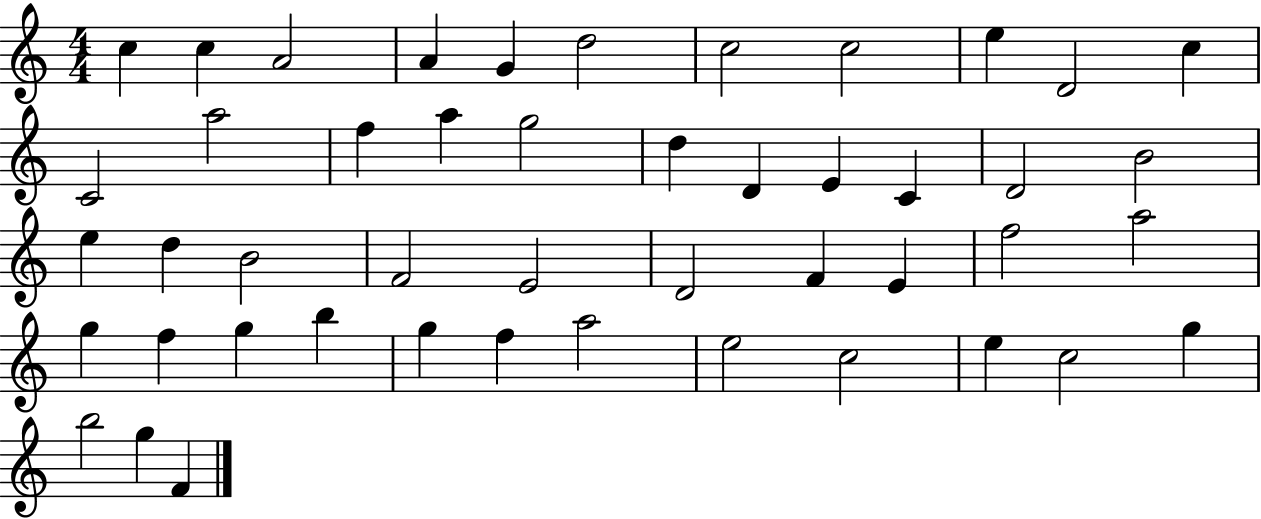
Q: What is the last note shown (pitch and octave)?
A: F4